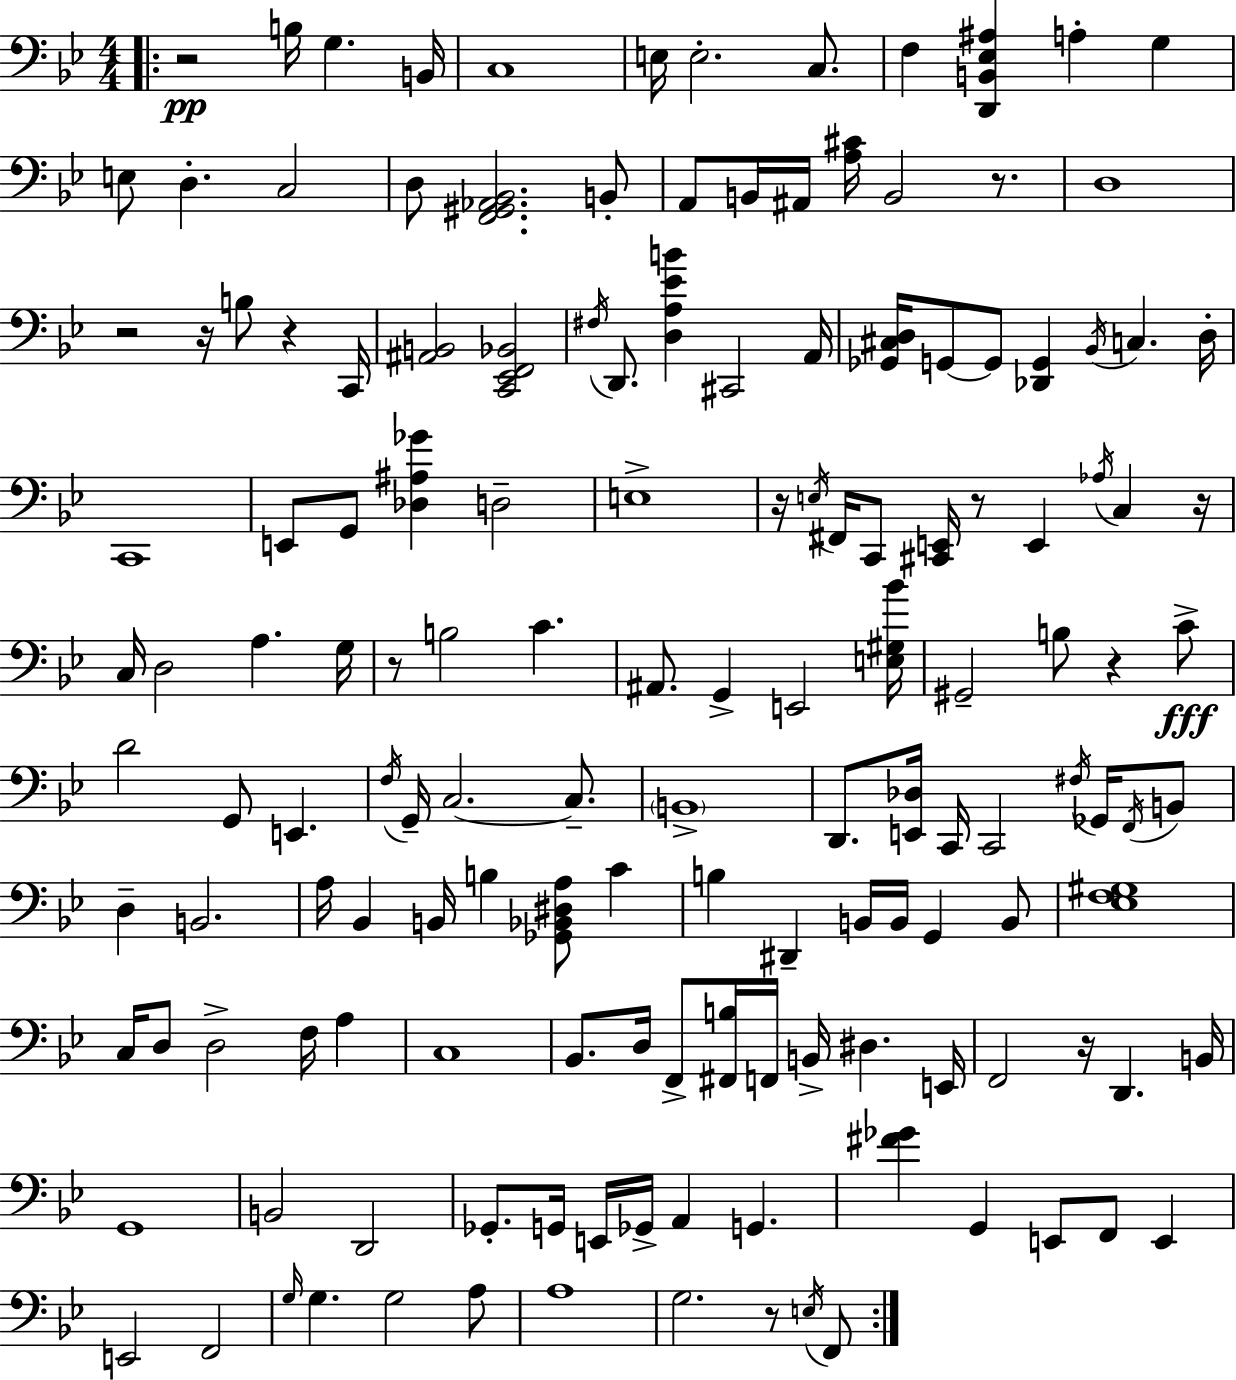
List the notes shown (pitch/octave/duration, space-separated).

R/h B3/s G3/q. B2/s C3/w E3/s E3/h. C3/e. F3/q [D2,B2,Eb3,A#3]/q A3/q G3/q E3/e D3/q. C3/h D3/e [F2,G#2,Ab2,Bb2]/h. B2/e A2/e B2/s A#2/s [A3,C#4]/s B2/h R/e. D3/w R/h R/s B3/e R/q C2/s [A#2,B2]/h [C2,Eb2,F2,Bb2]/h {F#3/s} D2/e. [D3,A3,Eb4,B4]/q C#2/h A2/s [Gb2,C#3,D3]/s G2/e G2/e [Db2,G2]/q {Bb2/s} C3/q. D3/s C2/w E2/e G2/e [Db3,A#3,Gb4]/q D3/h E3/w R/s {E3/s} F#2/s C2/e [C#2,E2]/s R/e E2/q {Ab3/s} C3/q R/s C3/s D3/h A3/q. G3/s R/e B3/h C4/q. A#2/e. G2/q E2/h [E3,G#3,Bb4]/s G#2/h B3/e R/q C4/e D4/h G2/e E2/q. {F3/s} G2/s C3/h. C3/e. B2/w D2/e. [E2,Db3]/s C2/s C2/h {F#3/s} Gb2/s {F2/s} B2/e D3/q B2/h. A3/s Bb2/q B2/s B3/q [Gb2,Bb2,D#3,A3]/e C4/q B3/q D#2/q B2/s B2/s G2/q B2/e [Eb3,F3,G#3]/w C3/s D3/e D3/h F3/s A3/q C3/w Bb2/e. D3/s F2/e [F#2,B3]/s F2/s B2/s D#3/q. E2/s F2/h R/s D2/q. B2/s G2/w B2/h D2/h Gb2/e. G2/s E2/s Gb2/s A2/q G2/q. [F#4,Gb4]/q G2/q E2/e F2/e E2/q E2/h F2/h {G3/s} G3/q. G3/h A3/e A3/w G3/h. R/e {E3/s} F2/e